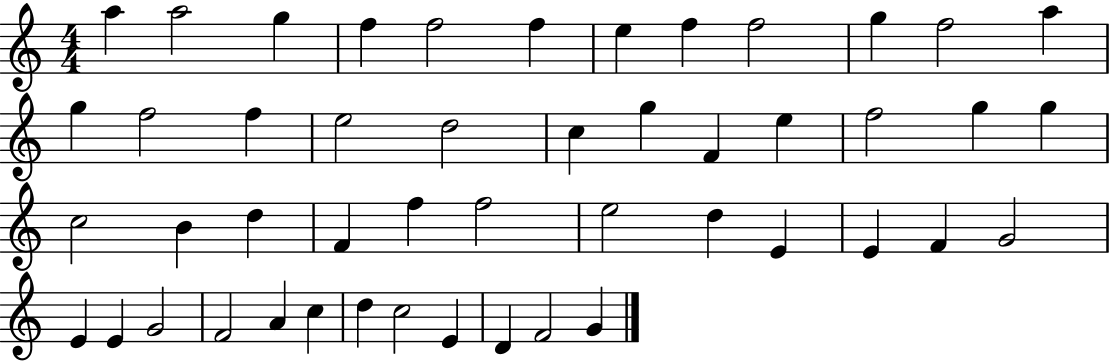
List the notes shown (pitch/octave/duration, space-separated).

A5/q A5/h G5/q F5/q F5/h F5/q E5/q F5/q F5/h G5/q F5/h A5/q G5/q F5/h F5/q E5/h D5/h C5/q G5/q F4/q E5/q F5/h G5/q G5/q C5/h B4/q D5/q F4/q F5/q F5/h E5/h D5/q E4/q E4/q F4/q G4/h E4/q E4/q G4/h F4/h A4/q C5/q D5/q C5/h E4/q D4/q F4/h G4/q